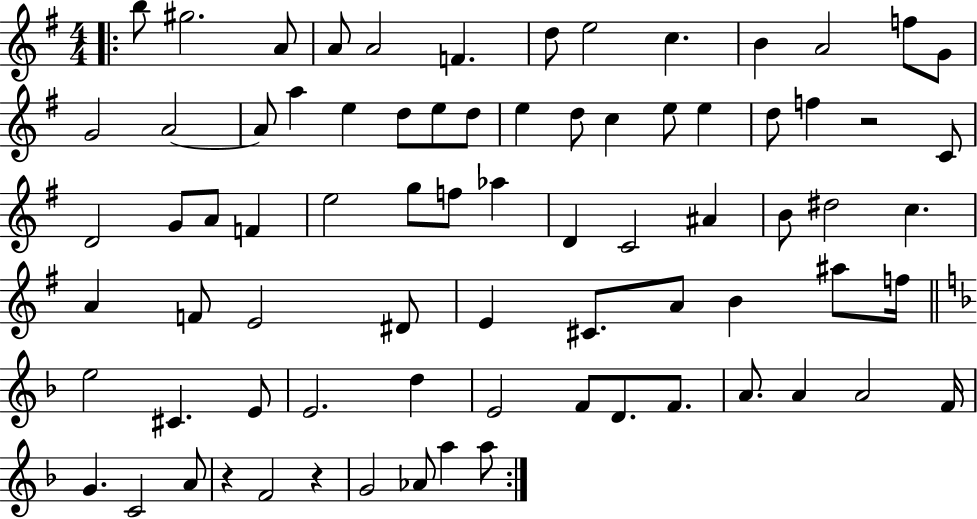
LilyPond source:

{
  \clef treble
  \numericTimeSignature
  \time 4/4
  \key g \major
  \repeat volta 2 { \bar ".|:" b''8 gis''2. a'8 | a'8 a'2 f'4. | d''8 e''2 c''4. | b'4 a'2 f''8 g'8 | \break g'2 a'2~ | a'8 a''4 e''4 d''8 e''8 d''8 | e''4 d''8 c''4 e''8 e''4 | d''8 f''4 r2 c'8 | \break d'2 g'8 a'8 f'4 | e''2 g''8 f''8 aes''4 | d'4 c'2 ais'4 | b'8 dis''2 c''4. | \break a'4 f'8 e'2 dis'8 | e'4 cis'8. a'8 b'4 ais''8 f''16 | \bar "||" \break \key f \major e''2 cis'4. e'8 | e'2. d''4 | e'2 f'8 d'8. f'8. | a'8. a'4 a'2 f'16 | \break g'4. c'2 a'8 | r4 f'2 r4 | g'2 aes'8 a''4 a''8 | }
}